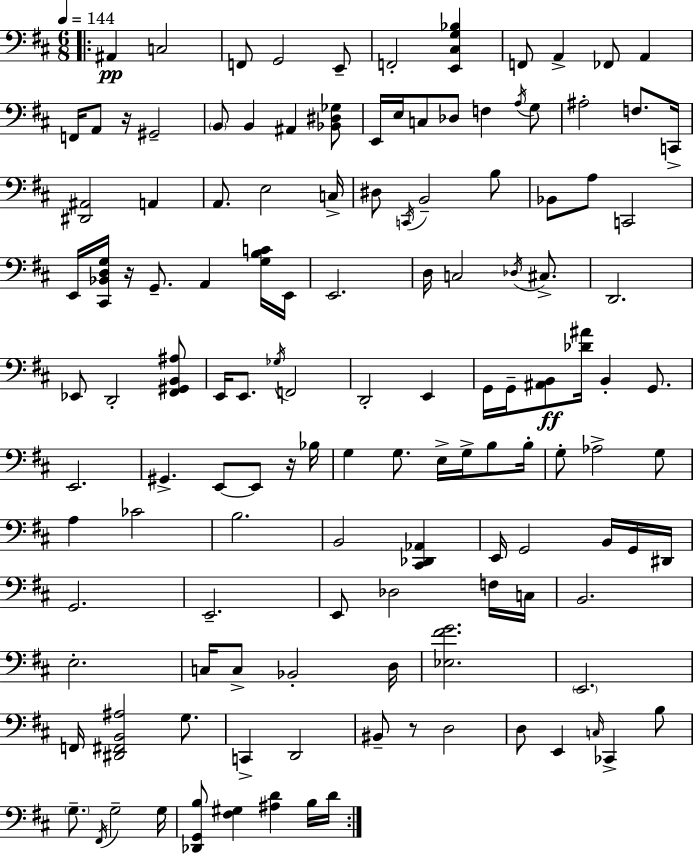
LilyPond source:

{
  \clef bass
  \numericTimeSignature
  \time 6/8
  \key d \major
  \tempo 4 = 144
  \repeat volta 2 { \bar ".|:" ais,4\pp c2 | f,8 g,2 e,8-- | f,2-. <e, cis g bes>4 | f,8 a,4-> fes,8 a,4 | \break f,16 a,8 r16 gis,2-- | \parenthesize b,8 b,4 ais,4 <bes, dis ges>8 | e,16 e16 c8 des8 f4 \acciaccatura { a16 } g8 | ais2-. f8. c,16-> | \break <dis, ais,>2 a,4 | a,8. e2 c16-> | dis8 \acciaccatura { c,16 } b,2-- b8 | bes,8 a8 c,2 | \break e,16 <cis, bes, d g>16 r16 g,8.-- a,4 <g b c'>16 e,16 | e,2. | d16 c2 \acciaccatura { des16 } cis8.-> | d,2. | \break ees,8 d,2-. <fis, gis, b, ais>8 | e,16 e,8. \acciaccatura { ges16 } f,2 | d,2-. e,4 | g,16 g,16-- <ais, b,>8\ff <des' ais'>16 b,4-. g,8. | \break e,2. | gis,4.-> e,8~ e,8 r16 bes16 | g4 g8. e16-> g16-> b8 b16-. | g8-. aes2-> g8 | \break a4 ces'2 | b2. | b,2 <cis, des, aes,>4 | e,16 g,2 b,16 g,16 dis,16 | \break g,2. | e,2.-- | e,8 des2 f16 c16 | b,2. | \break e2.-. | c16 c8-> bes,2-. d16 | <ees fis' g'>2. | \parenthesize e,2. | \break f,16 <dis, fis, b, ais>2 g8. | c,4-> d,2 | bis,8-- r8 d2 | d8 e,4 \grace { c16 } ces,4-> b8 | \break \parenthesize g8.-- \acciaccatura { fis,16 } g2-- g16 | <des, g, b>8 <fis gis>4 <ais d'>4 b16 d'16 | }
}